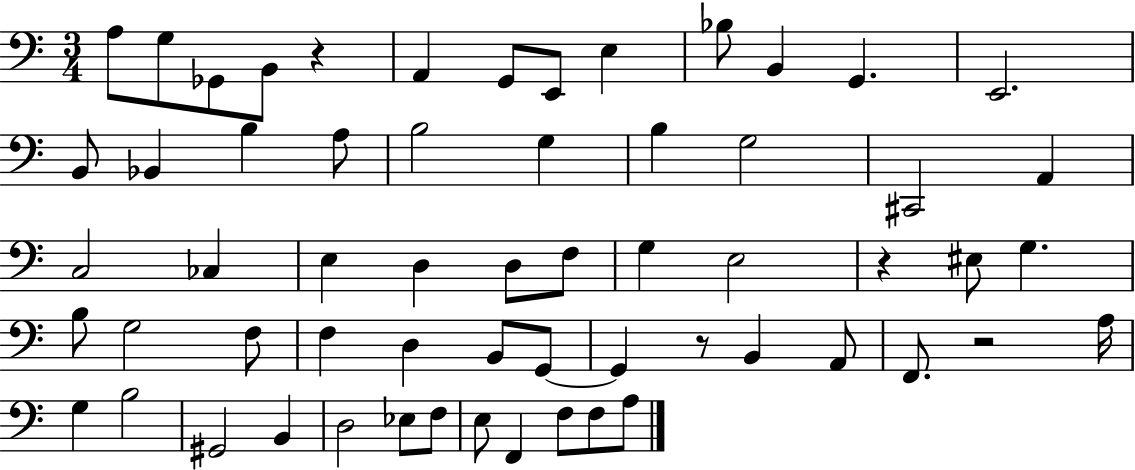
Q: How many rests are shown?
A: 4